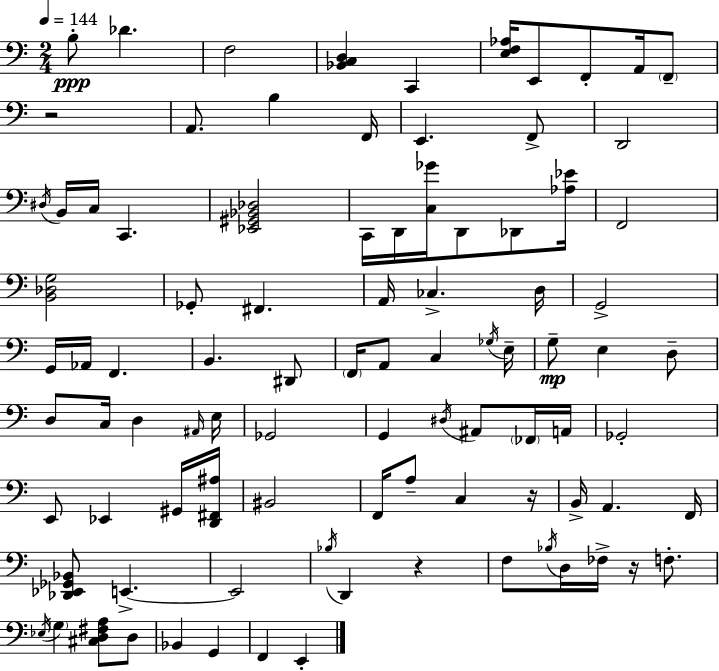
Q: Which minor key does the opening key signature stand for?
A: A minor